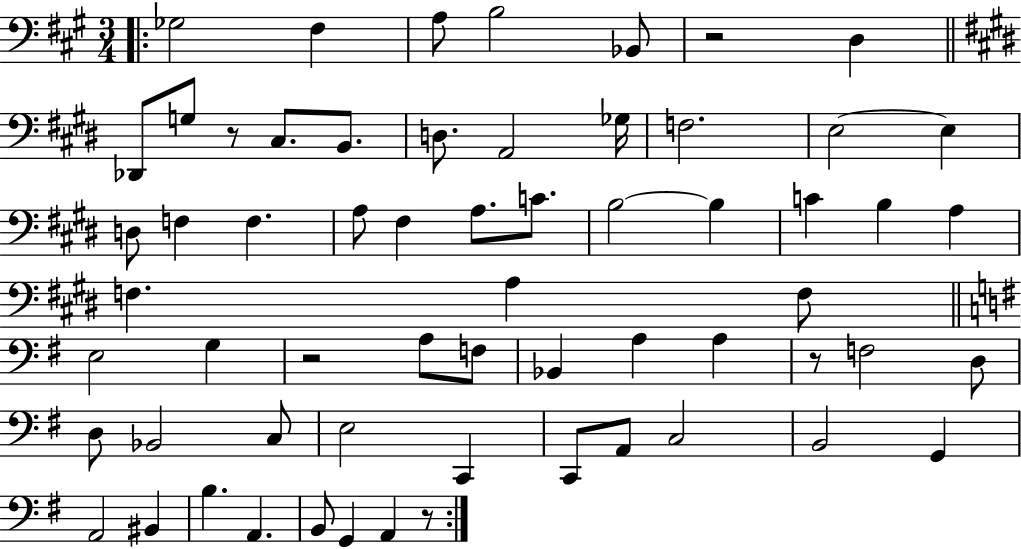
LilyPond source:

{
  \clef bass
  \numericTimeSignature
  \time 3/4
  \key a \major
  \repeat volta 2 { \bar ".|:" ges2 fis4 | a8 b2 bes,8 | r2 d4 | \bar "||" \break \key e \major des,8 g8 r8 cis8. b,8. | d8. a,2 ges16 | f2. | e2~ e4 | \break d8 f4 f4. | a8 fis4 a8. c'8. | b2~ b4 | c'4 b4 a4 | \break f4. a4 f8 | \bar "||" \break \key g \major e2 g4 | r2 a8 f8 | bes,4 a4 a4 | r8 f2 d8 | \break d8 bes,2 c8 | e2 c,4 | c,8 a,8 c2 | b,2 g,4 | \break a,2 bis,4 | b4. a,4. | b,8 g,4 a,4 r8 | }
}